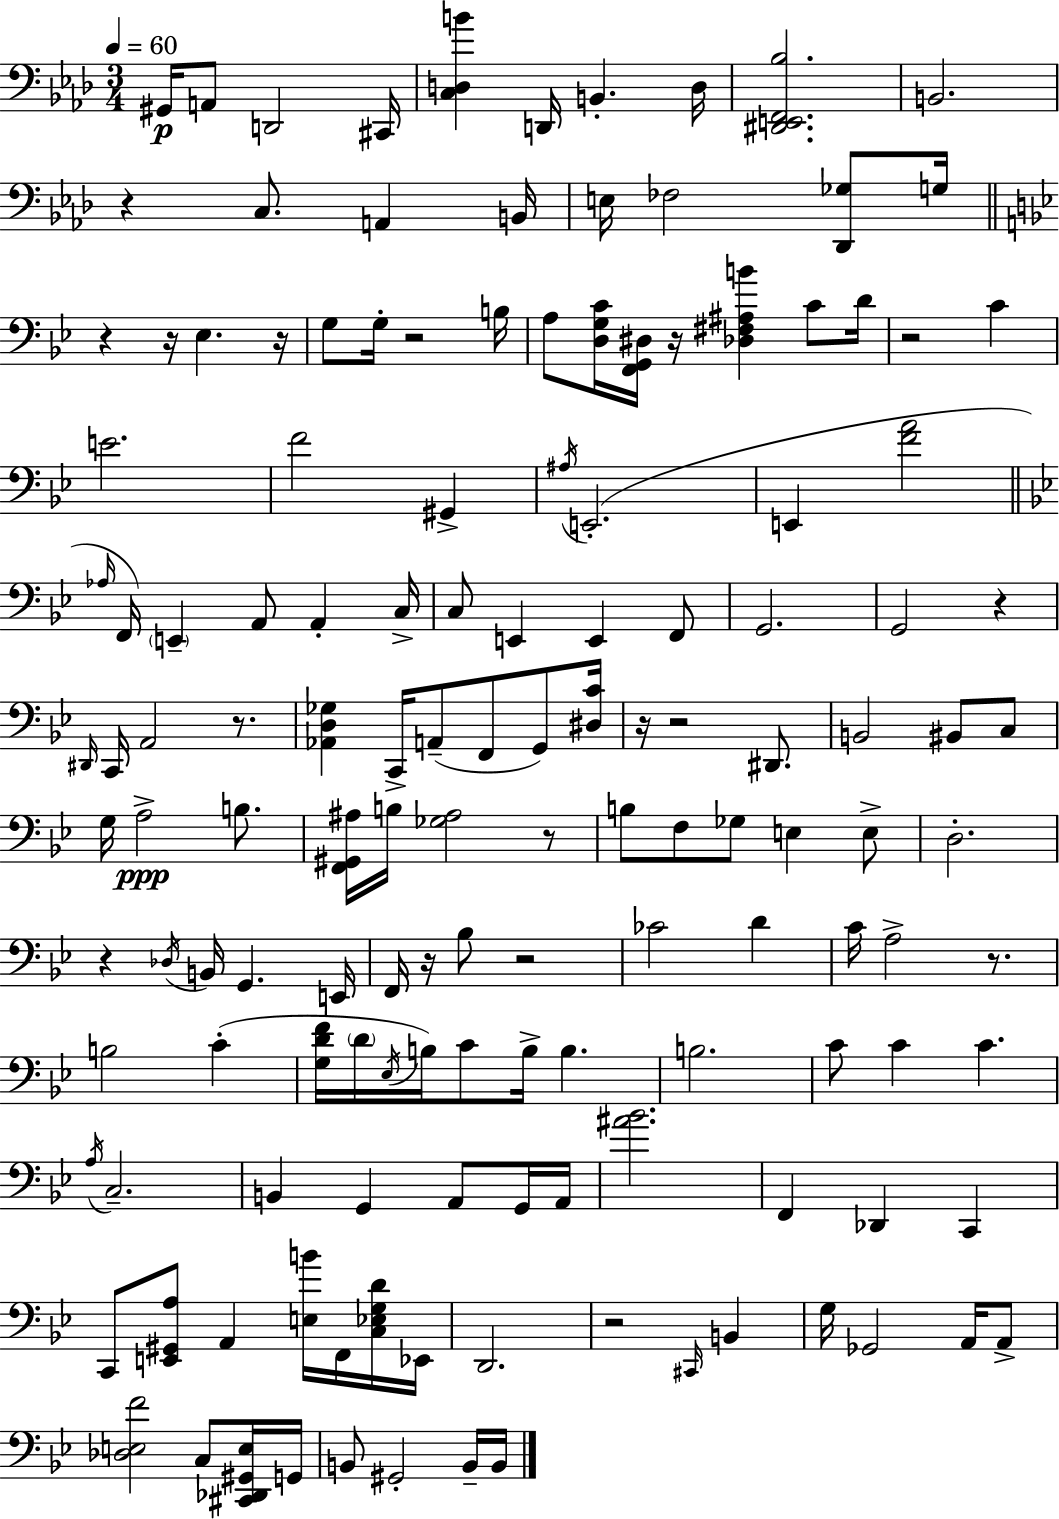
G#2/s A2/e D2/h C#2/s [C3,D3,B4]/q D2/s B2/q. D3/s [D#2,E2,F2,Bb3]/h. B2/h. R/q C3/e. A2/q B2/s E3/s Fb3/h [Db2,Gb3]/e G3/s R/q R/s Eb3/q. R/s G3/e G3/s R/h B3/s A3/e [D3,G3,C4]/s [F2,G2,D#3]/s R/s [Db3,F#3,A#3,B4]/q C4/e D4/s R/h C4/q E4/h. F4/h G#2/q {A#3/s} E2/h. E2/q [F4,A4]/h {Ab3/s} F2/s E2/q A2/e A2/q C3/s C3/e E2/q E2/q F2/e G2/h. G2/h R/q {D#2/s} C2/s A2/h R/e. [Ab2,D3,Gb3]/q C2/s A2/e F2/e G2/e [D#3,C4]/s R/s R/h D#2/e. B2/h B#2/e C3/e G3/s A3/h B3/e. [F2,G#2,A#3]/s B3/s [Gb3,A#3]/h R/e B3/e F3/e Gb3/e E3/q E3/e D3/h. R/q {Db3/s} B2/s G2/q. E2/s F2/s R/s Bb3/e R/h Cb4/h D4/q C4/s A3/h R/e. B3/h C4/q [G3,D4,F4]/s D4/s {Eb3/s} B3/s C4/e B3/s B3/q. B3/h. C4/e C4/q C4/q. {A3/s} C3/h. B2/q G2/q A2/e G2/s A2/s [A#4,Bb4]/h. F2/q Db2/q C2/q C2/e [E2,G#2,A3]/e A2/q [E3,B4]/s F2/s [C3,Eb3,G3,D4]/s Eb2/s D2/h. R/h {C#2/s} B2/q G3/s Gb2/h A2/s A2/e [Db3,E3,F4]/h C3/e [C#2,Db2,G#2,E3]/s G2/s B2/e G#2/h B2/s B2/s